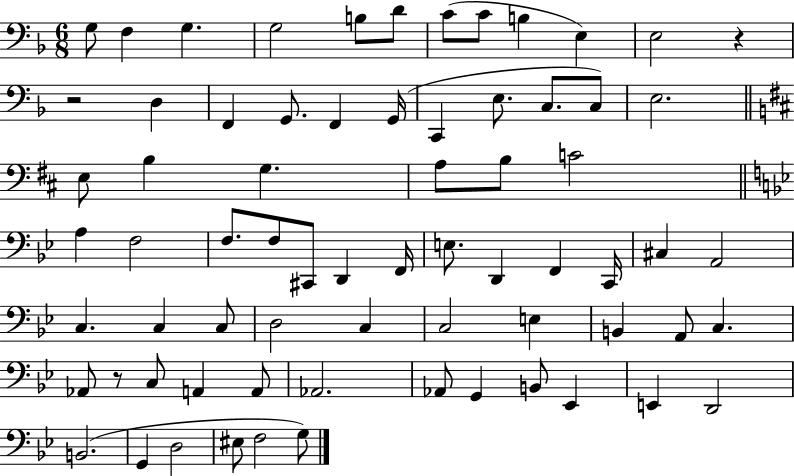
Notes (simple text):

G3/e F3/q G3/q. G3/h B3/e D4/e C4/e C4/e B3/q E3/q E3/h R/q R/h D3/q F2/q G2/e. F2/q G2/s C2/q E3/e. C3/e. C3/e E3/h. E3/e B3/q G3/q. A3/e B3/e C4/h A3/q F3/h F3/e. F3/e C#2/e D2/q F2/s E3/e. D2/q F2/q C2/s C#3/q A2/h C3/q. C3/q C3/e D3/h C3/q C3/h E3/q B2/q A2/e C3/q. Ab2/e R/e C3/e A2/q A2/e Ab2/h. Ab2/e G2/q B2/e Eb2/q E2/q D2/h B2/h. G2/q D3/h E#3/e F3/h G3/e